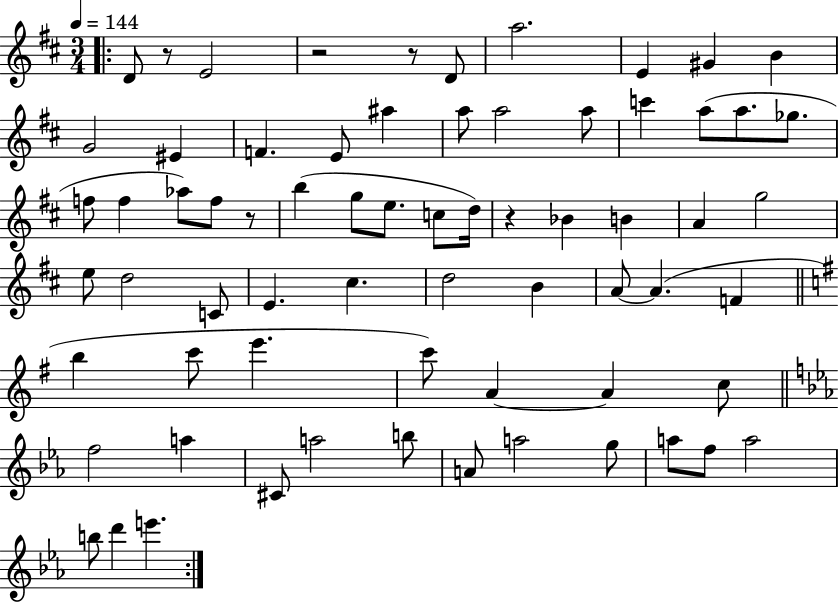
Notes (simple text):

D4/e R/e E4/h R/h R/e D4/e A5/h. E4/q G#4/q B4/q G4/h E#4/q F4/q. E4/e A#5/q A5/e A5/h A5/e C6/q A5/e A5/e. Gb5/e. F5/e F5/q Ab5/e F5/e R/e B5/q G5/e E5/e. C5/e D5/s R/q Bb4/q B4/q A4/q G5/h E5/e D5/h C4/e E4/q. C#5/q. D5/h B4/q A4/e A4/q. F4/q B5/q C6/e E6/q. C6/e A4/q A4/q C5/e F5/h A5/q C#4/e A5/h B5/e A4/e A5/h G5/e A5/e F5/e A5/h B5/e D6/q E6/q.